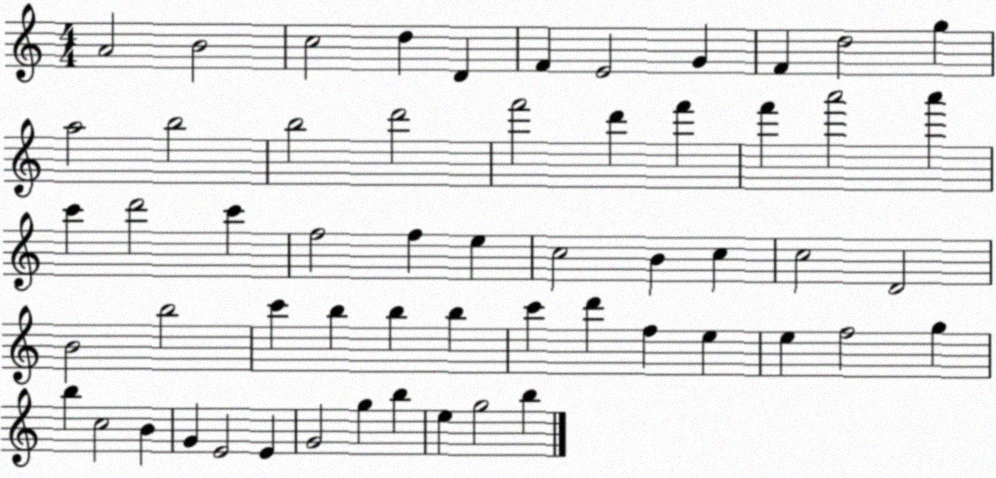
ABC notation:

X:1
T:
M:4/4
L:1/8
K:C
A4 B4 | c4 d2 D2 | F2 E4 G2 | F2 d4 g2 |
a4 b4 | b4 d'4 | f'4 d'2 f'2 | f'2 a'4 a'2 |
c'2 d'4 c'2 | f4 f2 e2 | c4 B2 c2 | c4 D4 |
B4 b4 | c'2 b2 b2 b2 | c'2 d'2 f2 e2 | e2 f4 g2 |
b2 c4 B2 | G2 E4 E2 | G4 g2 b2 | e2 g4 b2 |]